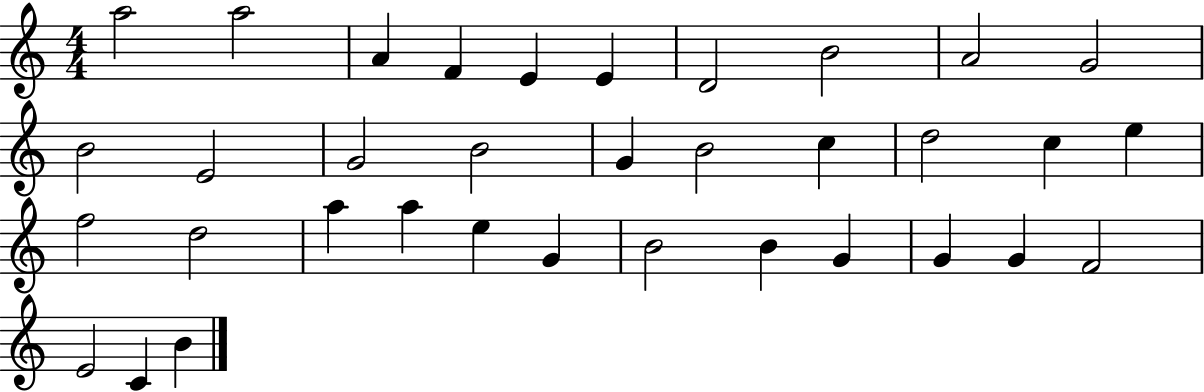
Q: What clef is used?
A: treble